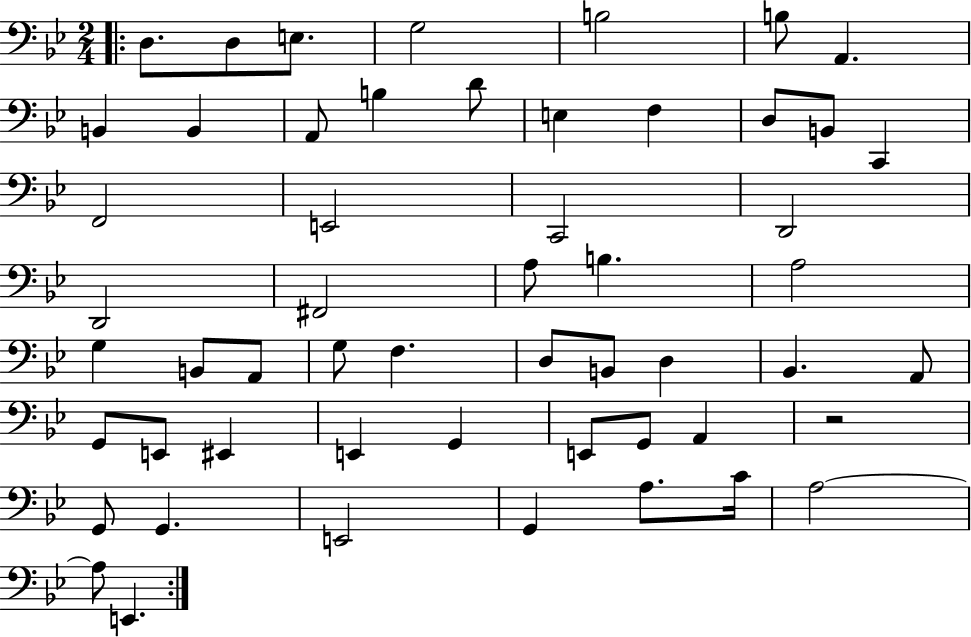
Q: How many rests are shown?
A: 1